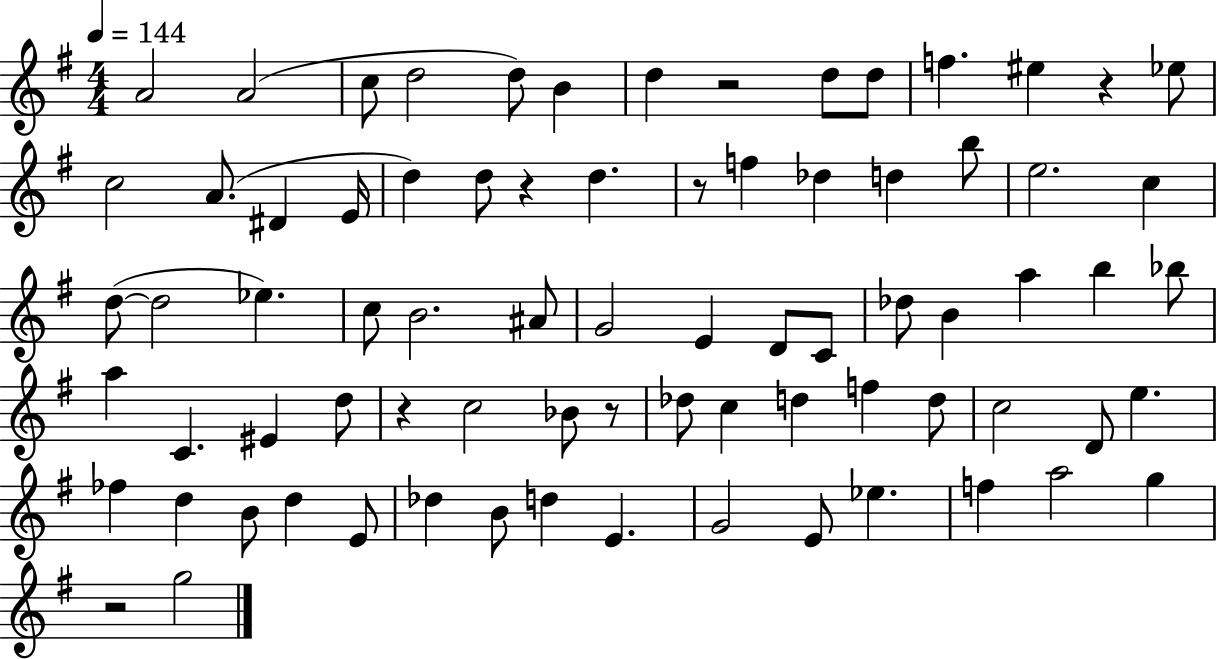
{
  \clef treble
  \numericTimeSignature
  \time 4/4
  \key g \major
  \tempo 4 = 144
  a'2 a'2( | c''8 d''2 d''8) b'4 | d''4 r2 d''8 d''8 | f''4. eis''4 r4 ees''8 | \break c''2 a'8.( dis'4 e'16 | d''4) d''8 r4 d''4. | r8 f''4 des''4 d''4 b''8 | e''2. c''4 | \break d''8~( d''2 ees''4.) | c''8 b'2. ais'8 | g'2 e'4 d'8 c'8 | des''8 b'4 a''4 b''4 bes''8 | \break a''4 c'4. eis'4 d''8 | r4 c''2 bes'8 r8 | des''8 c''4 d''4 f''4 d''8 | c''2 d'8 e''4. | \break fes''4 d''4 b'8 d''4 e'8 | des''4 b'8 d''4 e'4. | g'2 e'8 ees''4. | f''4 a''2 g''4 | \break r2 g''2 | \bar "|."
}